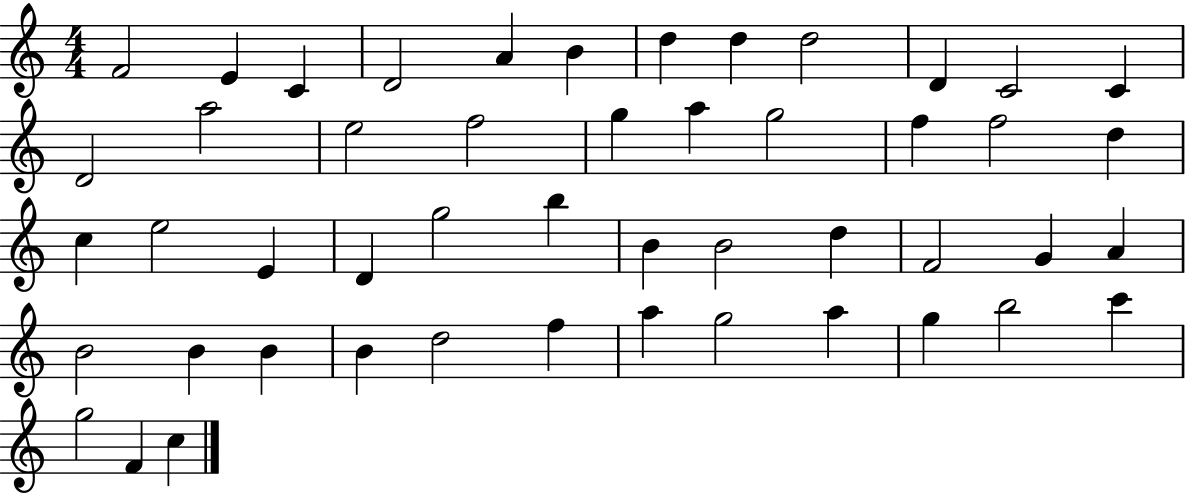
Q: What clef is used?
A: treble